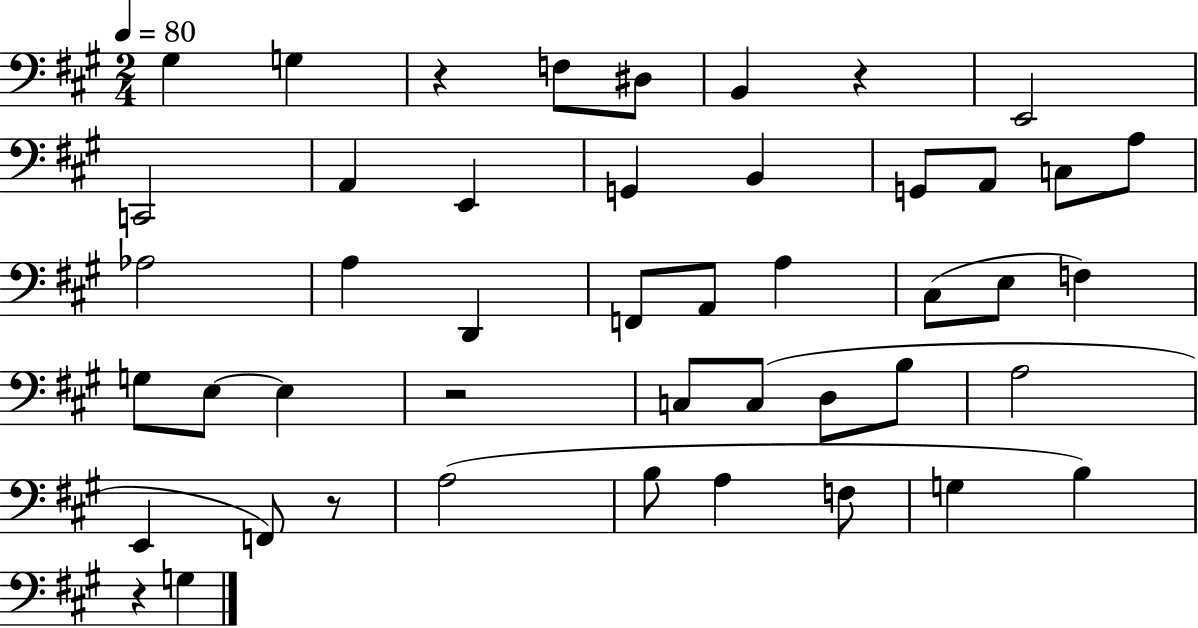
G#3/q G3/q R/q F3/e D#3/e B2/q R/q E2/h C2/h A2/q E2/q G2/q B2/q G2/e A2/e C3/e A3/e Ab3/h A3/q D2/q F2/e A2/e A3/q C#3/e E3/e F3/q G3/e E3/e E3/q R/h C3/e C3/e D3/e B3/e A3/h E2/q F2/e R/e A3/h B3/e A3/q F3/e G3/q B3/q R/q G3/q